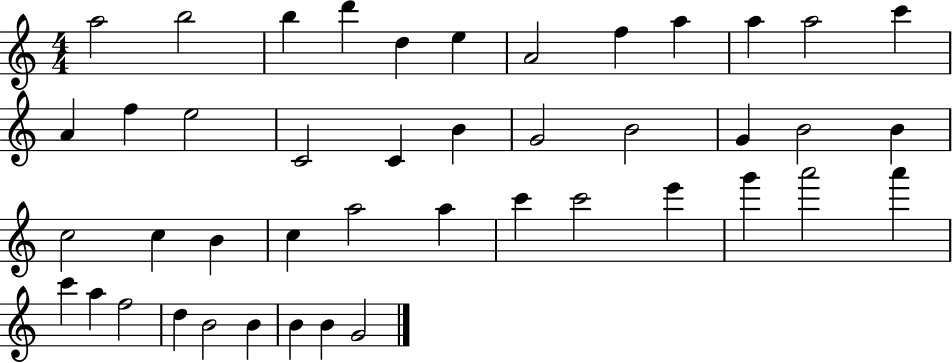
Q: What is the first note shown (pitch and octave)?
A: A5